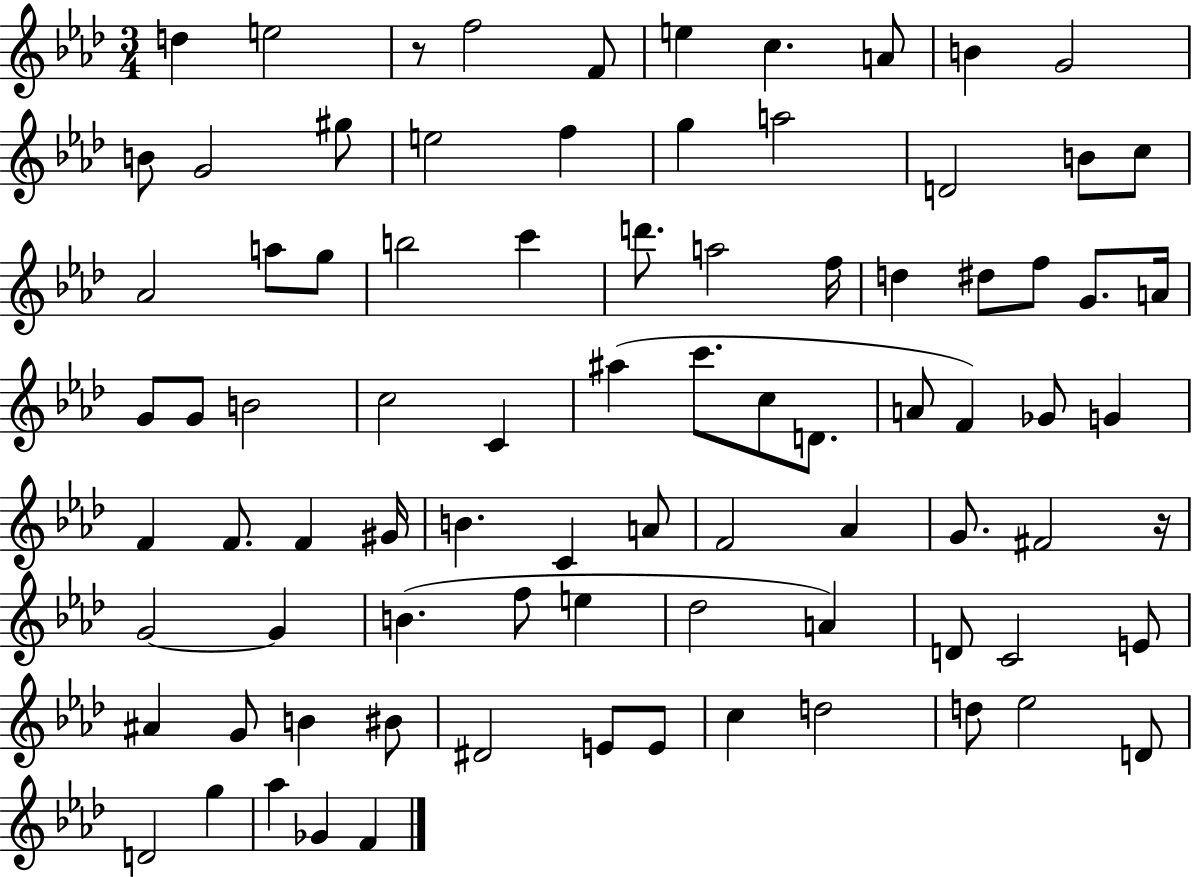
D5/q E5/h R/e F5/h F4/e E5/q C5/q. A4/e B4/q G4/h B4/e G4/h G#5/e E5/h F5/q G5/q A5/h D4/h B4/e C5/e Ab4/h A5/e G5/e B5/h C6/q D6/e. A5/h F5/s D5/q D#5/e F5/e G4/e. A4/s G4/e G4/e B4/h C5/h C4/q A#5/q C6/e. C5/e D4/e. A4/e F4/q Gb4/e G4/q F4/q F4/e. F4/q G#4/s B4/q. C4/q A4/e F4/h Ab4/q G4/e. F#4/h R/s G4/h G4/q B4/q. F5/e E5/q Db5/h A4/q D4/e C4/h E4/e A#4/q G4/e B4/q B#4/e D#4/h E4/e E4/e C5/q D5/h D5/e Eb5/h D4/e D4/h G5/q Ab5/q Gb4/q F4/q